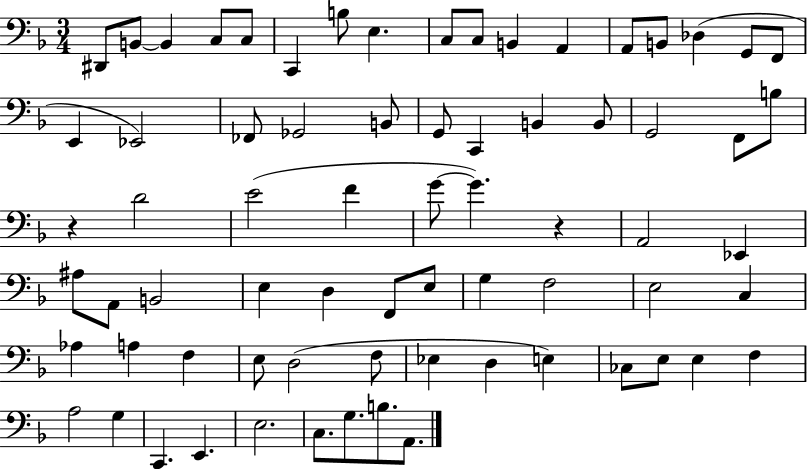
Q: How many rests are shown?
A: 2